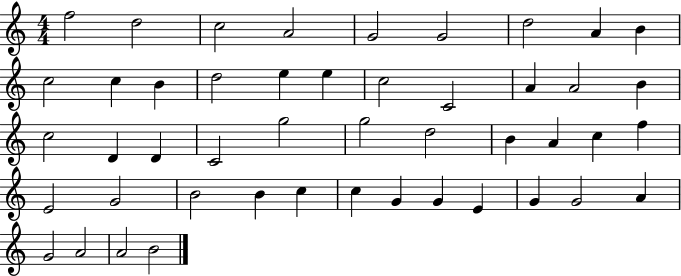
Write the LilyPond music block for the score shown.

{
  \clef treble
  \numericTimeSignature
  \time 4/4
  \key c \major
  f''2 d''2 | c''2 a'2 | g'2 g'2 | d''2 a'4 b'4 | \break c''2 c''4 b'4 | d''2 e''4 e''4 | c''2 c'2 | a'4 a'2 b'4 | \break c''2 d'4 d'4 | c'2 g''2 | g''2 d''2 | b'4 a'4 c''4 f''4 | \break e'2 g'2 | b'2 b'4 c''4 | c''4 g'4 g'4 e'4 | g'4 g'2 a'4 | \break g'2 a'2 | a'2 b'2 | \bar "|."
}